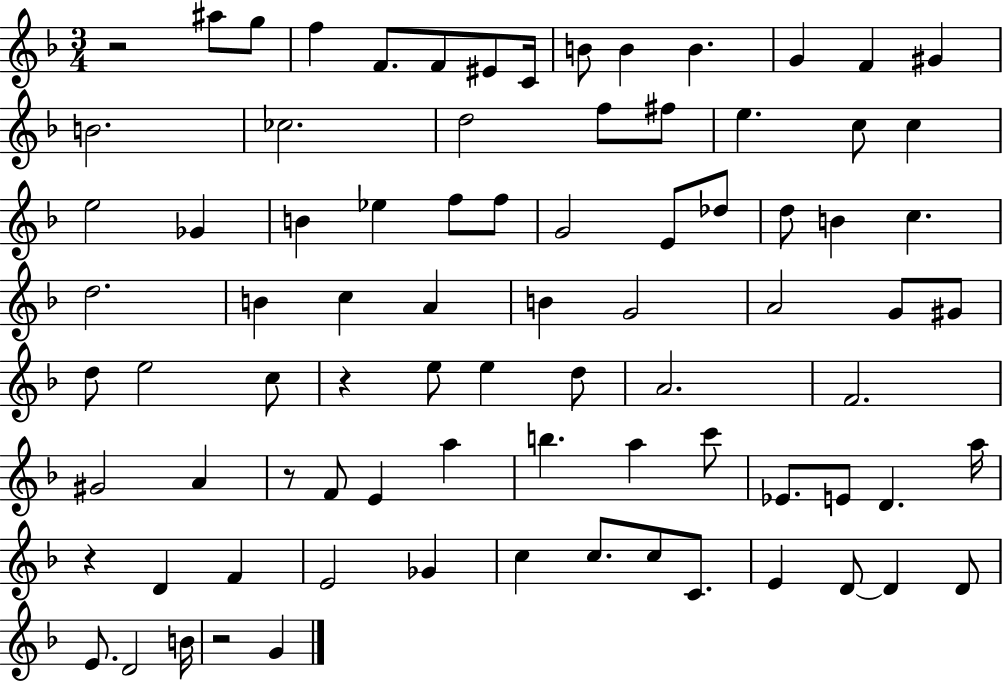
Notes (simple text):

R/h A#5/e G5/e F5/q F4/e. F4/e E#4/e C4/s B4/e B4/q B4/q. G4/q F4/q G#4/q B4/h. Cb5/h. D5/h F5/e F#5/e E5/q. C5/e C5/q E5/h Gb4/q B4/q Eb5/q F5/e F5/e G4/h E4/e Db5/e D5/e B4/q C5/q. D5/h. B4/q C5/q A4/q B4/q G4/h A4/h G4/e G#4/e D5/e E5/h C5/e R/q E5/e E5/q D5/e A4/h. F4/h. G#4/h A4/q R/e F4/e E4/q A5/q B5/q. A5/q C6/e Eb4/e. E4/e D4/q. A5/s R/q D4/q F4/q E4/h Gb4/q C5/q C5/e. C5/e C4/e. E4/q D4/e D4/q D4/e E4/e. D4/h B4/s R/h G4/q